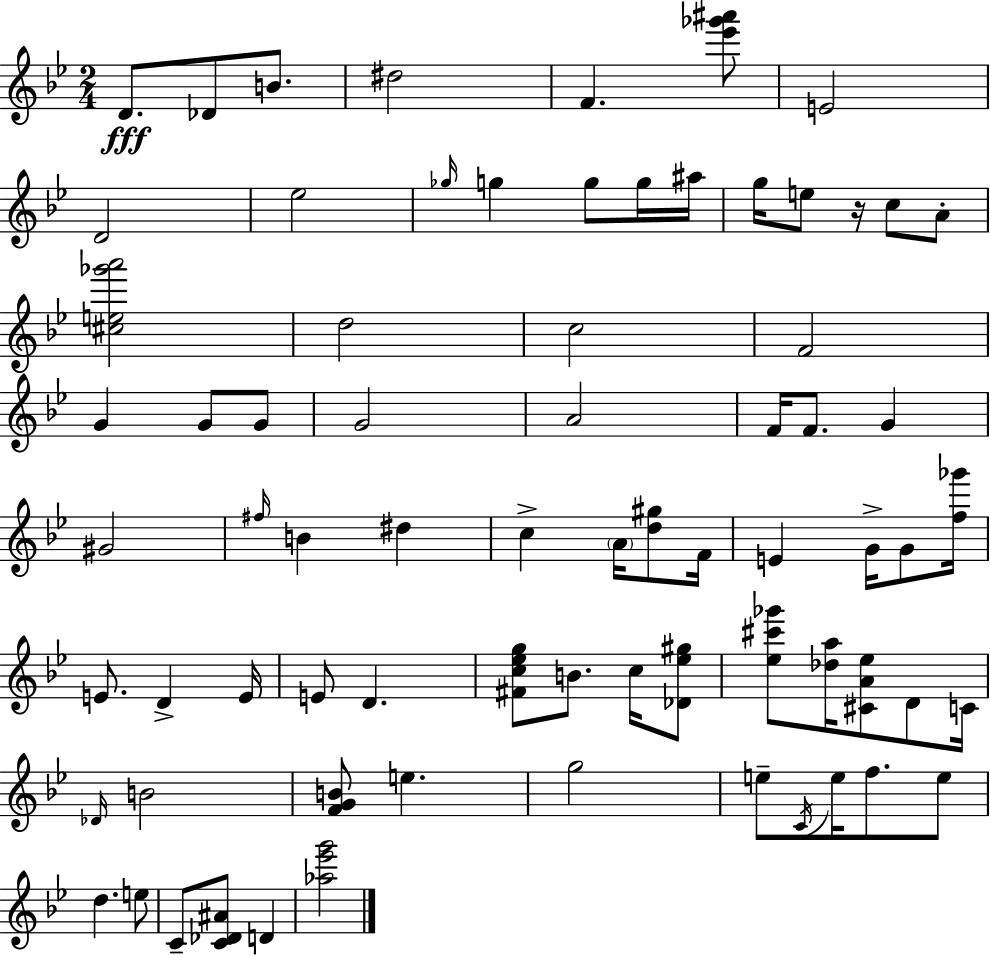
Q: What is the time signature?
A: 2/4